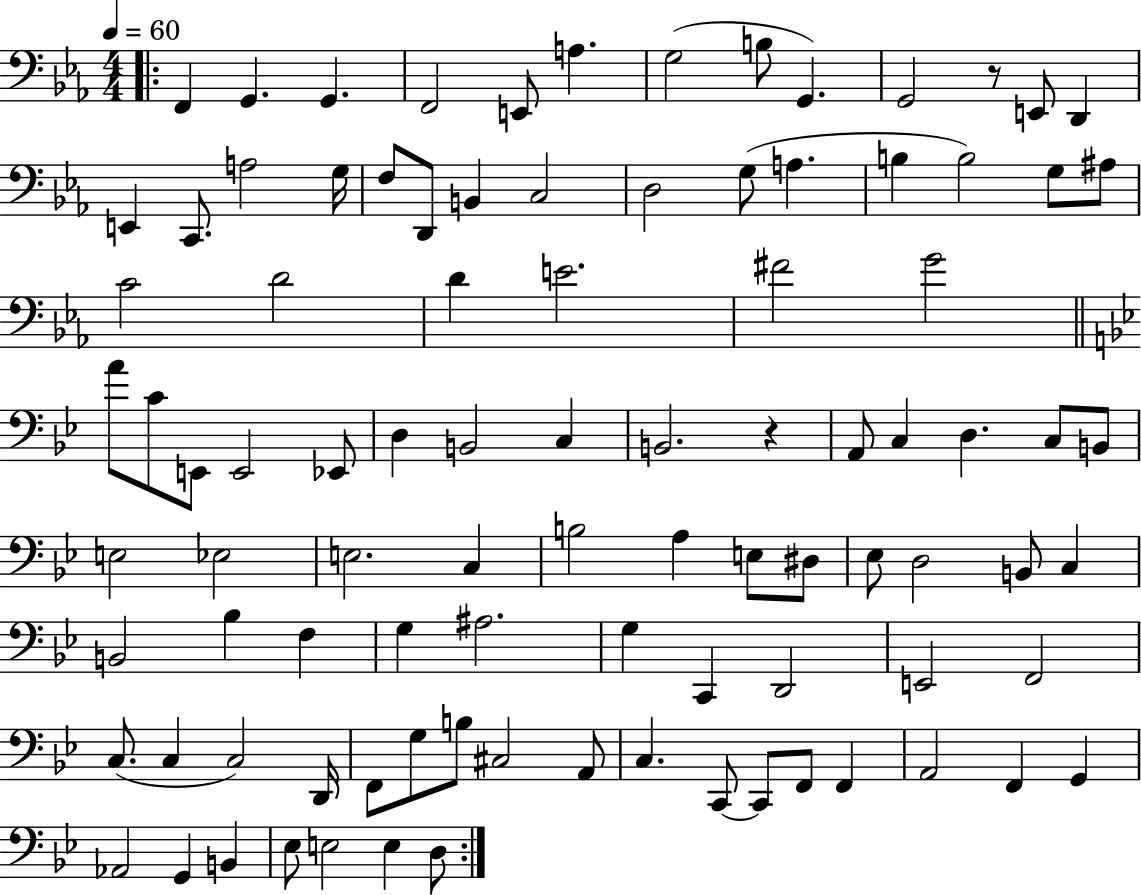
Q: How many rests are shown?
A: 2